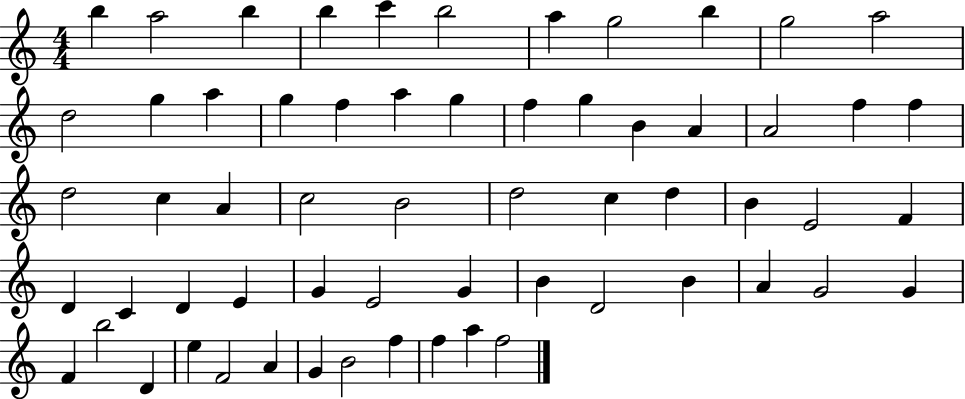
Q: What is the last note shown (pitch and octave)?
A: F5